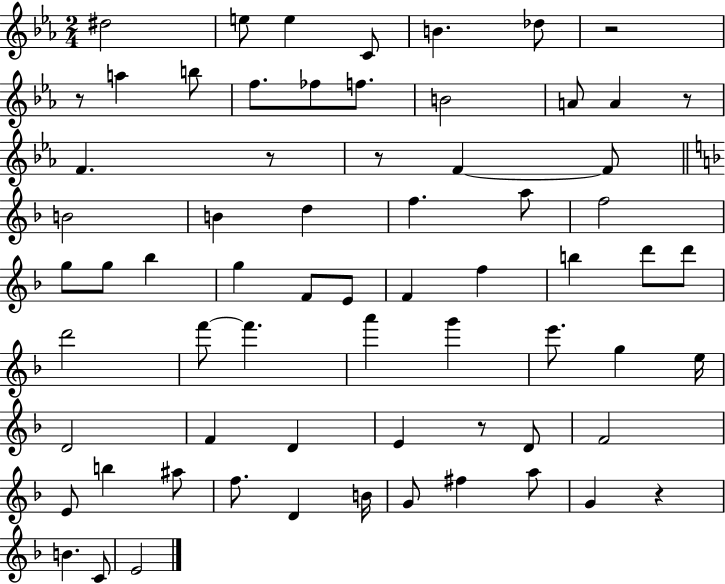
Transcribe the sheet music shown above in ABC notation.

X:1
T:
M:2/4
L:1/8
K:Eb
^d4 | =e =e2 C | =B3 _d | z4 |
z =a2 =b | f3/2 _f =f3/2 | =B4 | =A =A2 z |
F3 z | z F2- F ||
K:Dm
=B4 | =B2 d2 | f3 a | f4 |
g g b2 | g2 F E | F2 f2 | =b2 d' d' |
d'4 | f'- f'3 | a'2 g'2 | e'3/2 g2 e/2 |
D4 | F2 D2 | E2 z D | F4 |
E =b2 ^a | f3/2 D2 =B/2 | G ^f2 a | G2 z2 |
=B3 C | E4 |]